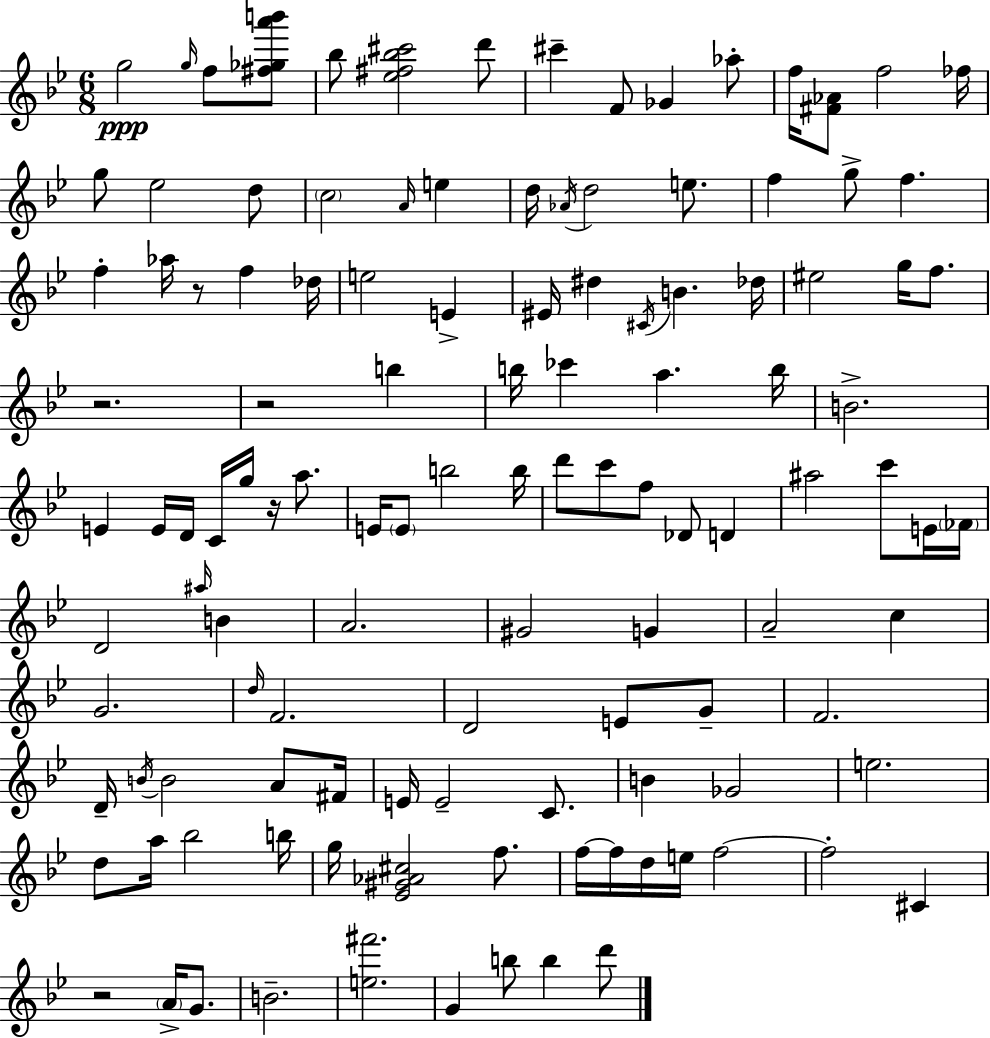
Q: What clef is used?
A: treble